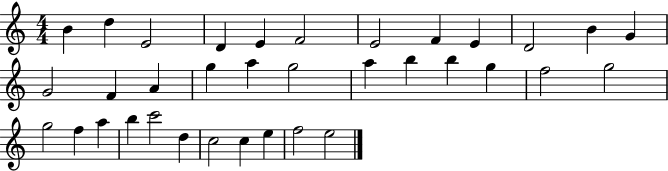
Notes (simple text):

B4/q D5/q E4/h D4/q E4/q F4/h E4/h F4/q E4/q D4/h B4/q G4/q G4/h F4/q A4/q G5/q A5/q G5/h A5/q B5/q B5/q G5/q F5/h G5/h G5/h F5/q A5/q B5/q C6/h D5/q C5/h C5/q E5/q F5/h E5/h